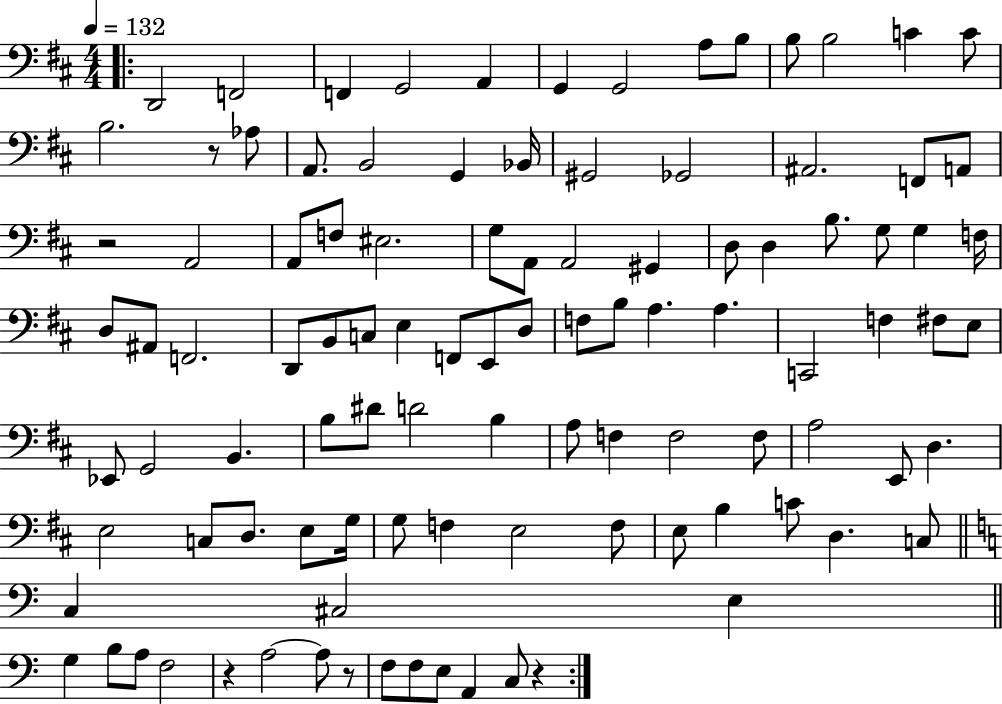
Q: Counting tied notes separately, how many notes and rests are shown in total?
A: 103